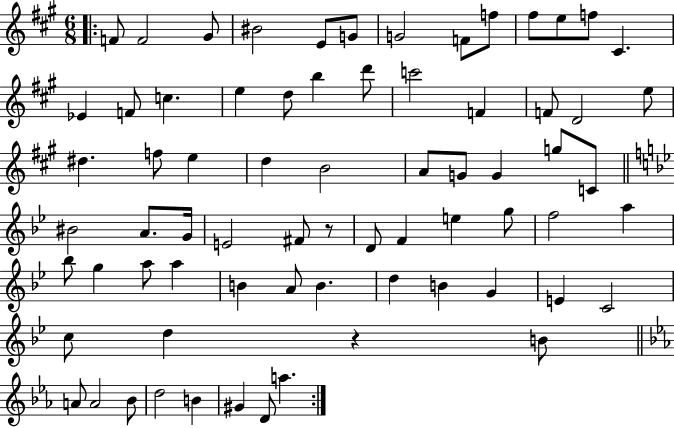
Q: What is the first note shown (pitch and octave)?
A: F4